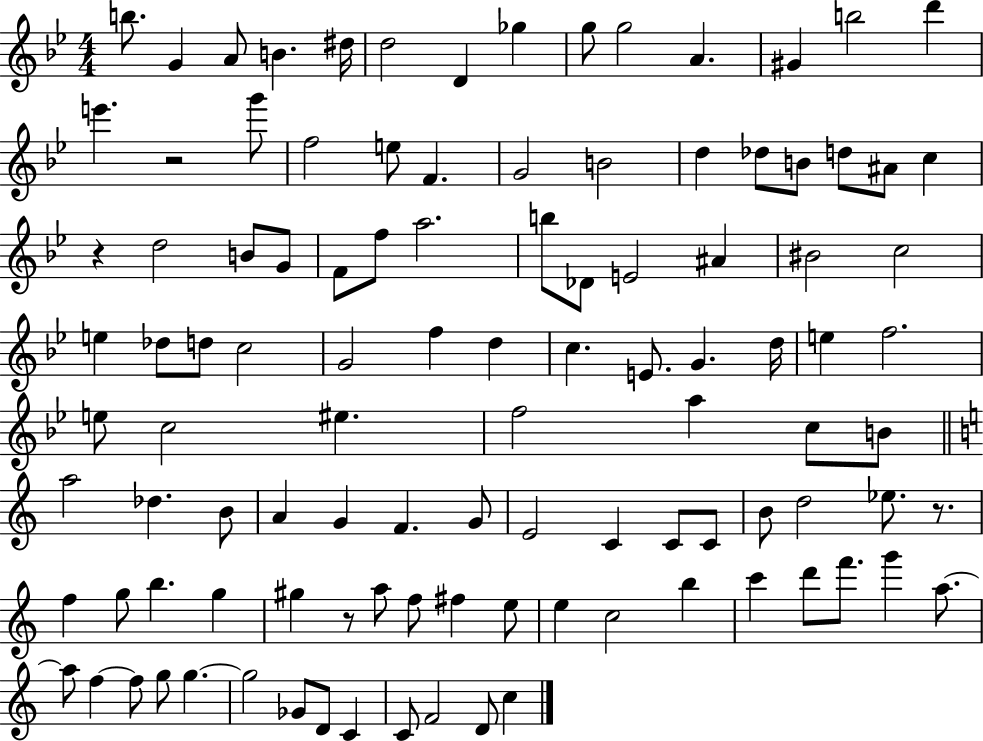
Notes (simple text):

B5/e. G4/q A4/e B4/q. D#5/s D5/h D4/q Gb5/q G5/e G5/h A4/q. G#4/q B5/h D6/q E6/q. R/h G6/e F5/h E5/e F4/q. G4/h B4/h D5/q Db5/e B4/e D5/e A#4/e C5/q R/q D5/h B4/e G4/e F4/e F5/e A5/h. B5/e Db4/e E4/h A#4/q B#4/h C5/h E5/q Db5/e D5/e C5/h G4/h F5/q D5/q C5/q. E4/e. G4/q. D5/s E5/q F5/h. E5/e C5/h E#5/q. F5/h A5/q C5/e B4/e A5/h Db5/q. B4/e A4/q G4/q F4/q. G4/e E4/h C4/q C4/e C4/e B4/e D5/h Eb5/e. R/e. F5/q G5/e B5/q. G5/q G#5/q R/e A5/e F5/e F#5/q E5/e E5/q C5/h B5/q C6/q D6/e F6/e. G6/q A5/e. A5/e F5/q F5/e G5/e G5/q. G5/h Gb4/e D4/e C4/q C4/e F4/h D4/e C5/q